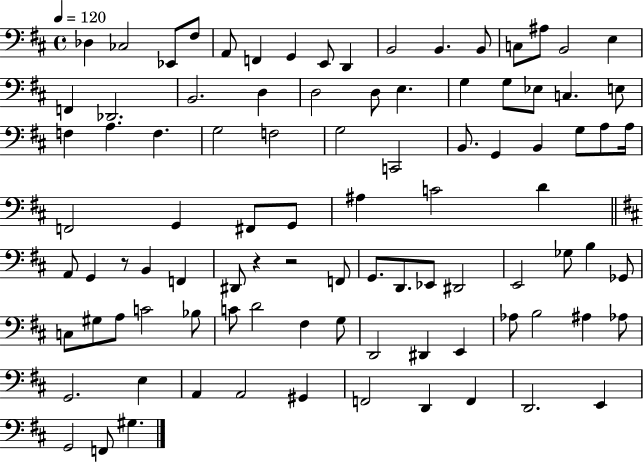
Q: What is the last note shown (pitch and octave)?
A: G#3